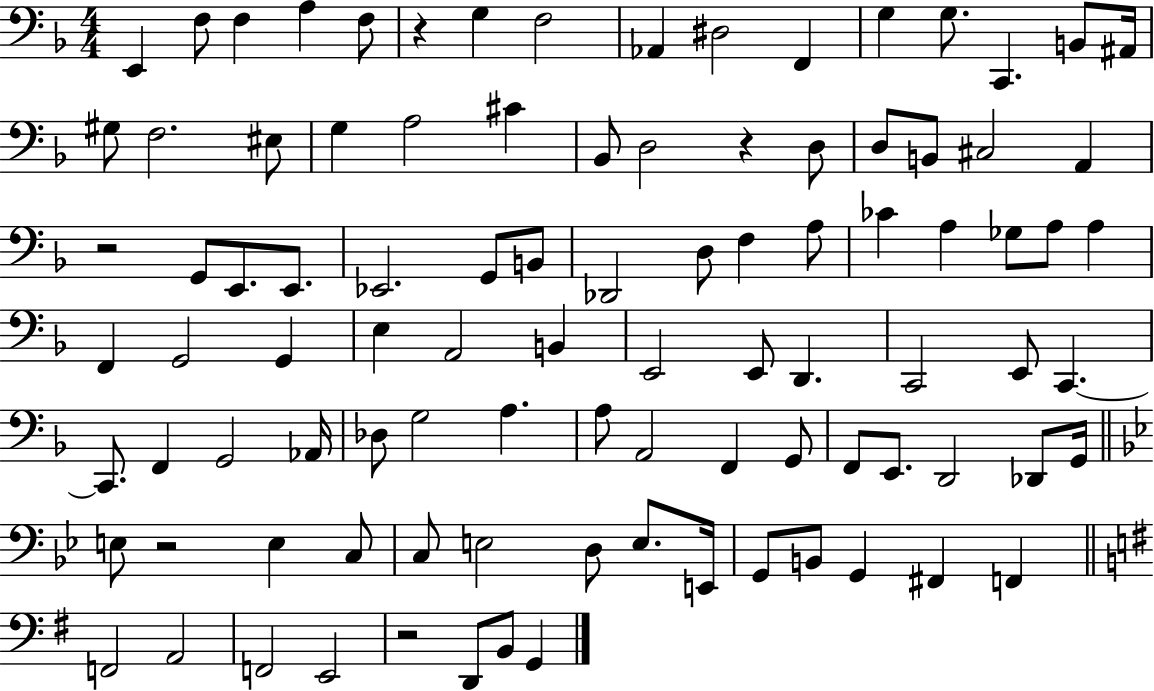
E2/q F3/e F3/q A3/q F3/e R/q G3/q F3/h Ab2/q D#3/h F2/q G3/q G3/e. C2/q. B2/e A#2/s G#3/e F3/h. E#3/e G3/q A3/h C#4/q Bb2/e D3/h R/q D3/e D3/e B2/e C#3/h A2/q R/h G2/e E2/e. E2/e. Eb2/h. G2/e B2/e Db2/h D3/e F3/q A3/e Cb4/q A3/q Gb3/e A3/e A3/q F2/q G2/h G2/q E3/q A2/h B2/q E2/h E2/e D2/q. C2/h E2/e C2/q. C2/e. F2/q G2/h Ab2/s Db3/e G3/h A3/q. A3/e A2/h F2/q G2/e F2/e E2/e. D2/h Db2/e G2/s E3/e R/h E3/q C3/e C3/e E3/h D3/e E3/e. E2/s G2/e B2/e G2/q F#2/q F2/q F2/h A2/h F2/h E2/h R/h D2/e B2/e G2/q